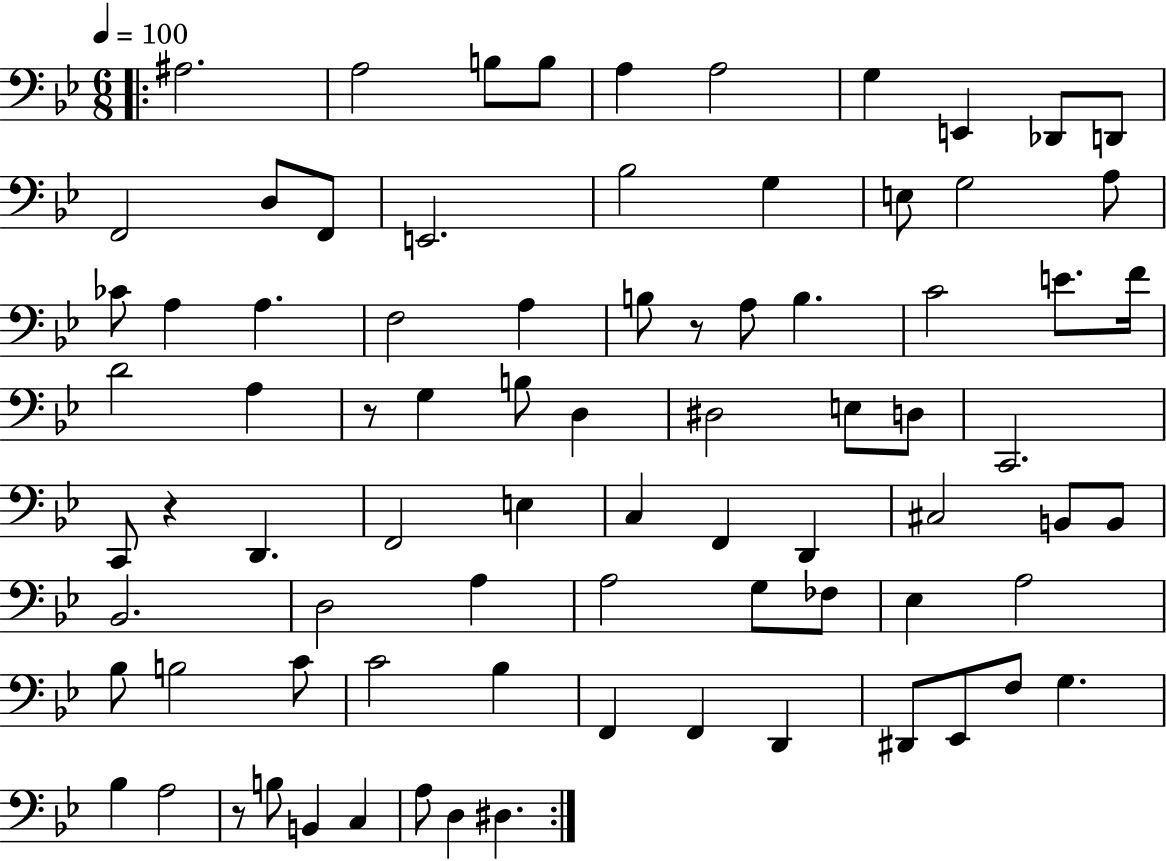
X:1
T:
M:6/8
L:1/8
Q:1/4=100
K:Bb clef=bass
|: ^A,6 | A,4 =B, =B, | A,2 A,4 | G,2 =E,,2 _D,, =D,, |
F,,4 D, F,, | =E,,6 | B,4 G,2 | =E, G,4 A, |
_C A,2 A,3 | F,4 A,2 | =B, z A, =B,3 | C4 =E3/2 F/2 |
D4 A,2 | z G,2 =B, D,2 | ^D,4 =E, =D, | C,,6 |
C,, z2 D,,3 | F,,4 =E,2 | C,2 F,,2 D,,2 | ^C,4 =B,, =B,, |
B,,6 | D,4 A,2 | A,4 G, _F, | E,2 A,4 |
B, =B,4 C | C4 B,2 | F,,2 F,,2 D,,2 | ^D,, E,, F, G,3 |
B,2 A,4 | z =B, =B,,2 C,2 | A, D,2 ^D,3 :|